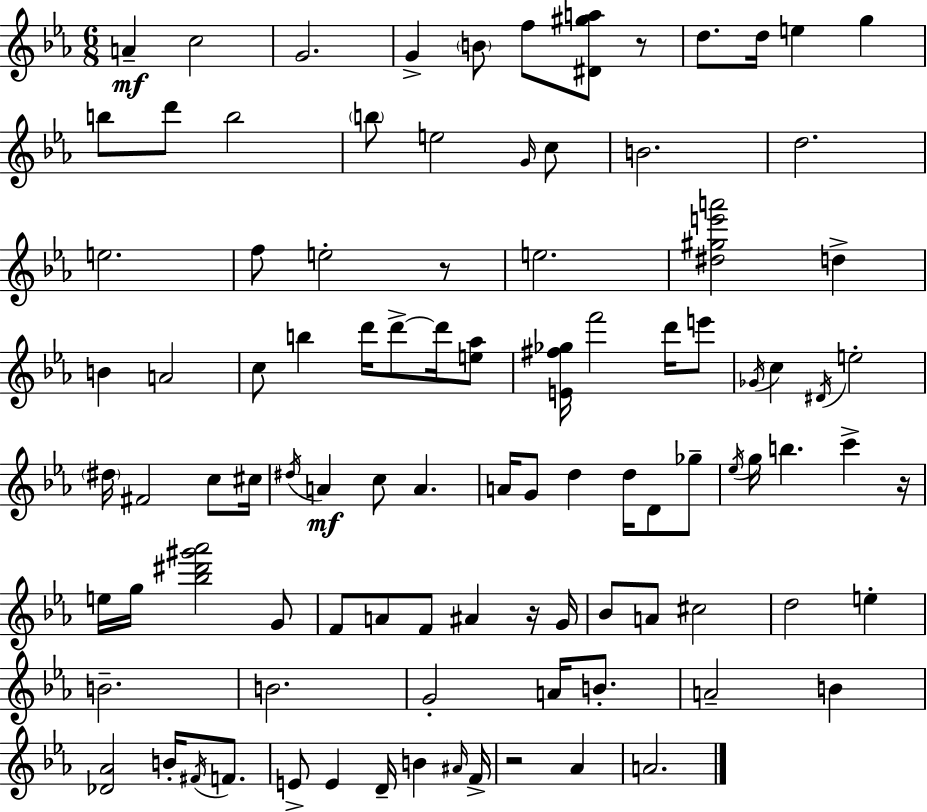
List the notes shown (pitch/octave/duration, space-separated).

A4/q C5/h G4/h. G4/q B4/e F5/e [D#4,G#5,A5]/e R/e D5/e. D5/s E5/q G5/q B5/e D6/e B5/h B5/e E5/h {G4/s} C5/e B4/h. D5/h. E5/h. F5/e E5/h R/e E5/h. [D#5,G#5,E6,A6]/h D5/q B4/q A4/h C5/e B5/q D6/s D6/e D6/s [E5,Ab5]/e [E4,F#5,Gb5]/s F6/h D6/s E6/e {Gb4/s} C5/q {D#4/s} E5/h D#5/s F#4/h C5/e C#5/s {D#5/s} A4/q C5/e A4/q. A4/s G4/e D5/q D5/s D4/e Gb5/e {Eb5/s} G5/s B5/q. C6/q R/s E5/s G5/s [Bb5,D#6,G#6,Ab6]/h G4/e F4/e A4/e F4/e A#4/q R/s G4/s Bb4/e A4/e C#5/h D5/h E5/q B4/h. B4/h. G4/h A4/s B4/e. A4/h B4/q [Db4,Ab4]/h B4/s {F#4/s} F4/e. E4/e E4/q D4/s B4/q {A#4/s} F4/s R/h Ab4/q A4/h.